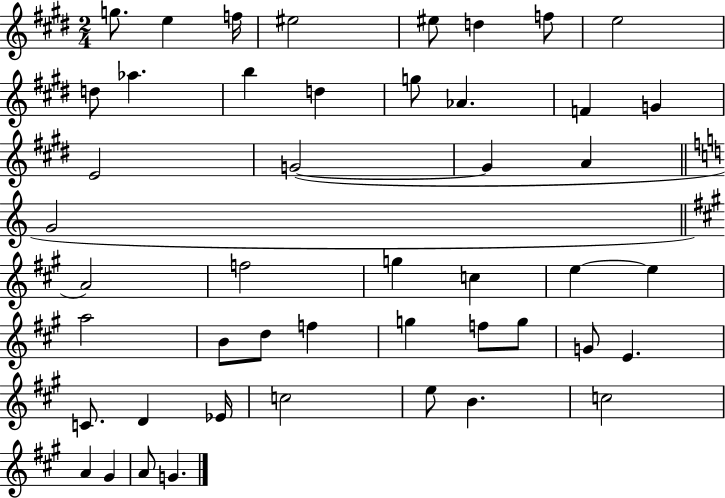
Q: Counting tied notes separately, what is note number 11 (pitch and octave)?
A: B5